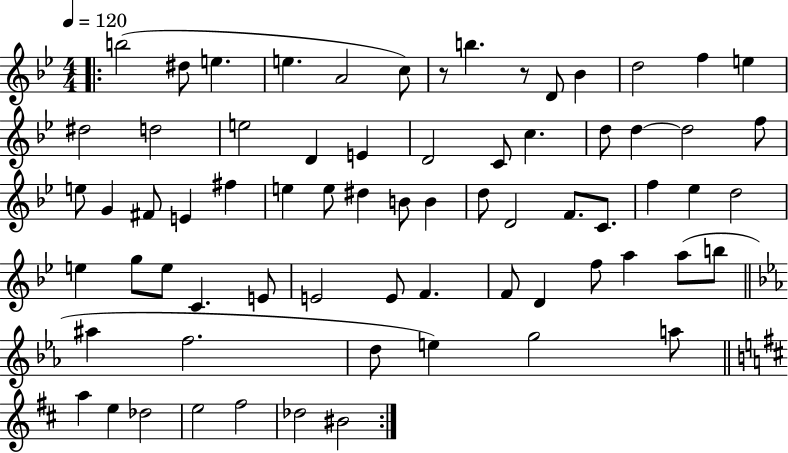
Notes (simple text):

B5/h D#5/e E5/q. E5/q. A4/h C5/e R/e B5/q. R/e D4/e Bb4/q D5/h F5/q E5/q D#5/h D5/h E5/h D4/q E4/q D4/h C4/e C5/q. D5/e D5/q D5/h F5/e E5/e G4/q F#4/e E4/q F#5/q E5/q E5/e D#5/q B4/e B4/q D5/e D4/h F4/e. C4/e. F5/q Eb5/q D5/h E5/q G5/e E5/e C4/q. E4/e E4/h E4/e F4/q. F4/e D4/q F5/e A5/q A5/e B5/e A#5/q F5/h. D5/e E5/q G5/h A5/e A5/q E5/q Db5/h E5/h F#5/h Db5/h B#4/h